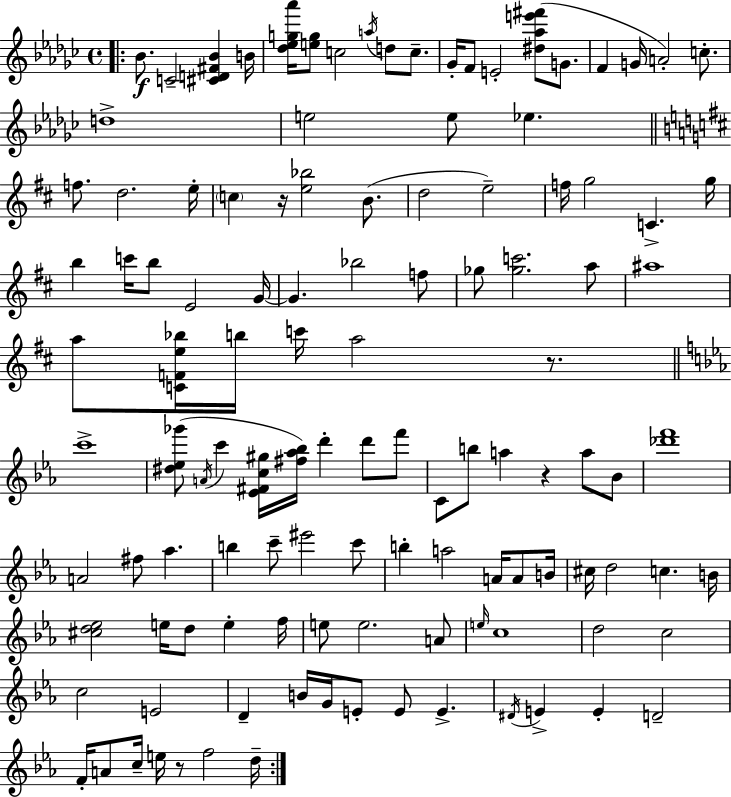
Bb4/e. C4/h [C#4,D4,F#4,Bb4]/q B4/s [Db5,Eb5,G5,Ab6]/s [E5,G5]/e C5/h {A5/s} D5/e C5/e. Gb4/s F4/e E4/h [D#5,Ab5,E6,F#6]/e G4/e. F4/q G4/s A4/h C5/e. D5/w E5/h E5/e Eb5/q. F5/e. D5/h. E5/s C5/q R/s [E5,Bb5]/h B4/e. D5/h E5/h F5/s G5/h C4/q. G5/s B5/q C6/s B5/e E4/h G4/s G4/q. Bb5/h F5/e Gb5/e [Gb5,C6]/h. A5/e A#5/w A5/e [C4,F4,E5,Bb5]/s B5/s C6/s A5/h R/e. C6/w [D#5,Eb5,Gb6]/e {A4/s} C6/q [Eb4,F#4,C5,G#5]/s [F#5,Ab5,Bb5]/s D6/q D6/e F6/e C4/e B5/e A5/q R/q A5/e Bb4/e [Db6,F6]/w A4/h F#5/e Ab5/q. B5/q C6/e E#6/h C6/e B5/q A5/h A4/s A4/e B4/s C#5/s D5/h C5/q. B4/s [C#5,D5,Eb5]/h E5/s D5/e E5/q F5/s E5/e E5/h. A4/e {E5/s} C5/w D5/h C5/h C5/h E4/h D4/q B4/s G4/s E4/e E4/e E4/q. {D#4/s} E4/q E4/q D4/h F4/s A4/e C5/s E5/s R/e F5/h D5/s